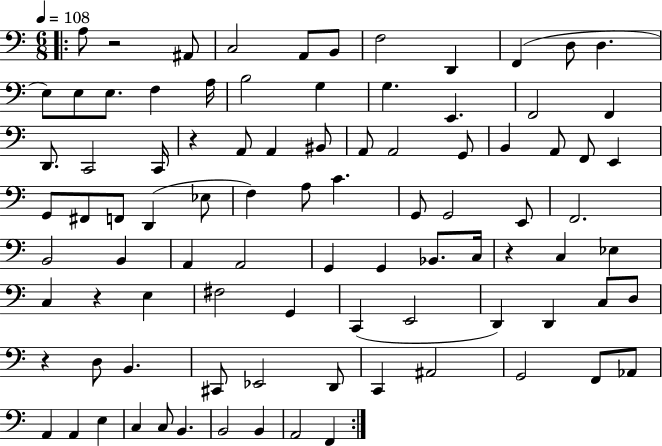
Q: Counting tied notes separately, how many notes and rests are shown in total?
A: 91